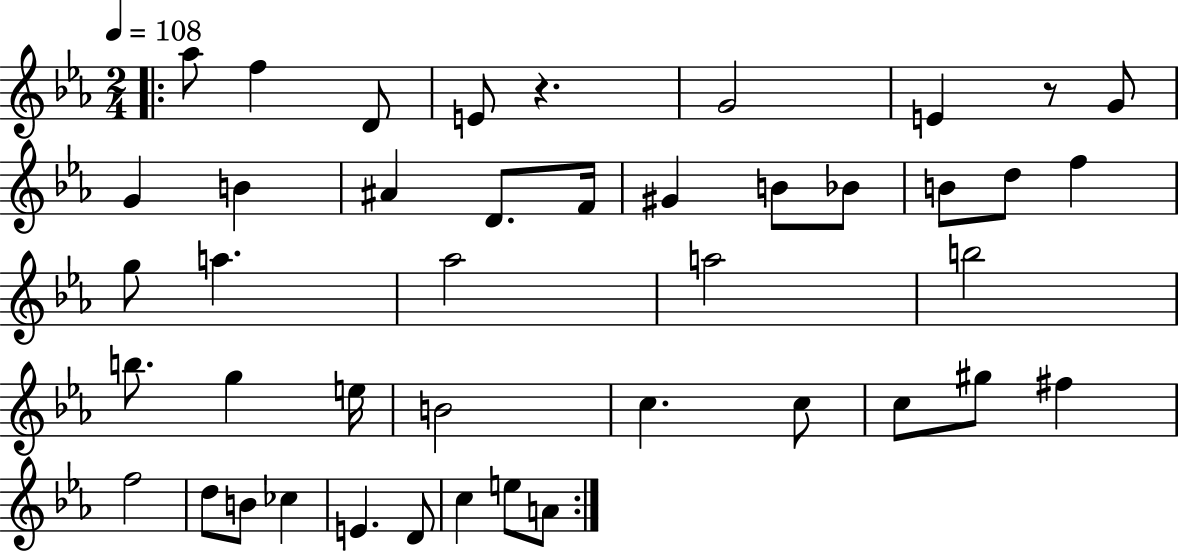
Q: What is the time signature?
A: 2/4